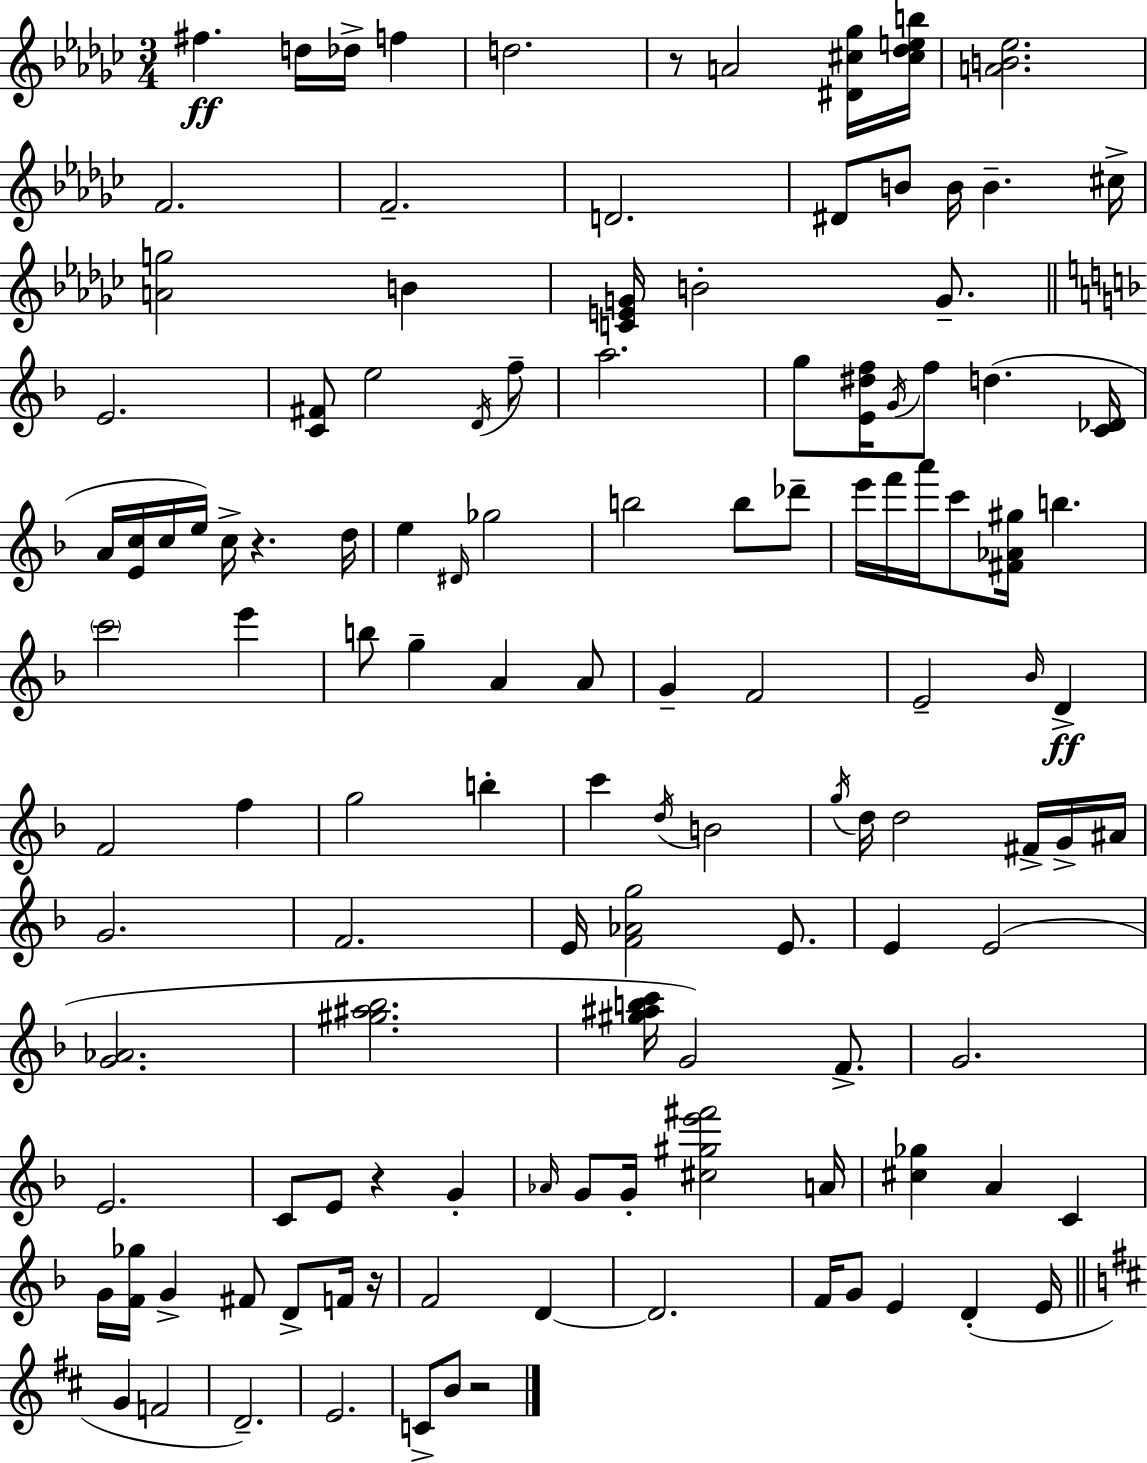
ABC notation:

X:1
T:
M:3/4
L:1/8
K:Ebm
!ff!^f3 =d/2 !accent!_d/2 =f2 | =d6 | z =A4 [^D^cg]/2 [^c_d=e=b]/2 | [=A=Be]6 |
F6 | !tenuto!F6 | =D6 | ^D =B =B/2 !tenuto!=B3 !accent!^c/2 |
[=A=g]4 =B2 | [=C=E=G]/2 .=B4 !tenuto!=G3/2 ||
K:Dm
E6 | [C^F] e4 {/D/2} !tenuto!=f | a6 | g [E^df]/2 {/G/2} f (=d3 [C_D]/2 |
A/2 [Ec]/2 c/2 e/2) !accent!c/2 z3 d/2 | e2 {^D/2} _g4 | =b4 =b !tenuto!_d' | e'/2 f'/2 a'/2 c' [^F_A^g]/2 =b3 |
c'4 e'2 | =b !tenuto!g2 A2 A | !tenuto!G2 F4 | !tenuto!E4 {B/2} !ff!!accent!D2 |
F4 f2 | g4 .=b2 | c'2 {/d/2} =B4 | {/g/2} d/2 d4 !accent!^F/2 !accent!G/2 ^A/2 |
G6 | F6 | E/2 [F_Ag]4 E3/2 | E2 (E4 |
[G_A]6 | [^g^ab]6 | [^g^a=bc']/2 =G4) !accent!F3/2 | G6 |
E6 | C E z2 .G2 | {_A/2} G .G/2 [^c^ge'^f']4 =A/2 | [^c_g]2 A2 =C2 |
G/2 [F_g]/2 !accent!=G2 ^F !accent!D =F/2 z/2 | F4 D2- | D6 | F/2 G E2 (.D2 E/2 ||
K:Bm
G2 =F4 | !tenuto!D6) | E6 | !accent!=C B z4 |]